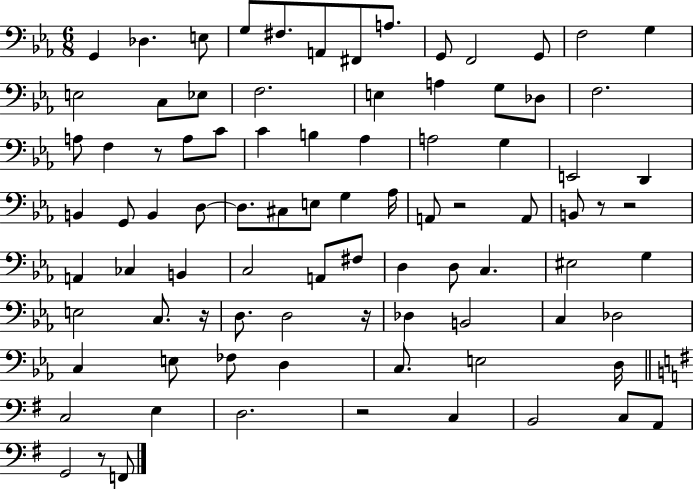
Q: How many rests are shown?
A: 8